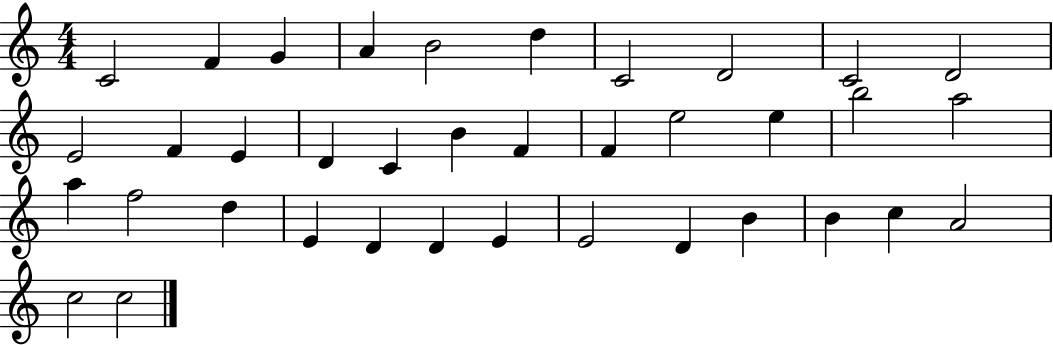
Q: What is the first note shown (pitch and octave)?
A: C4